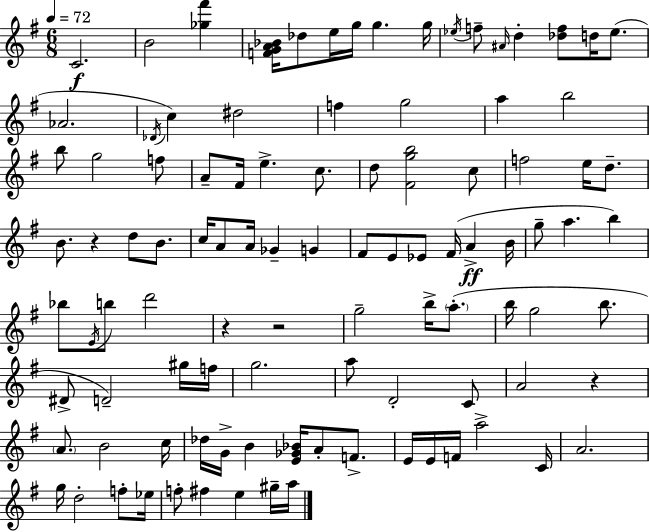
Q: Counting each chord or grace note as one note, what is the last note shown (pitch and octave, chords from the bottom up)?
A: A5